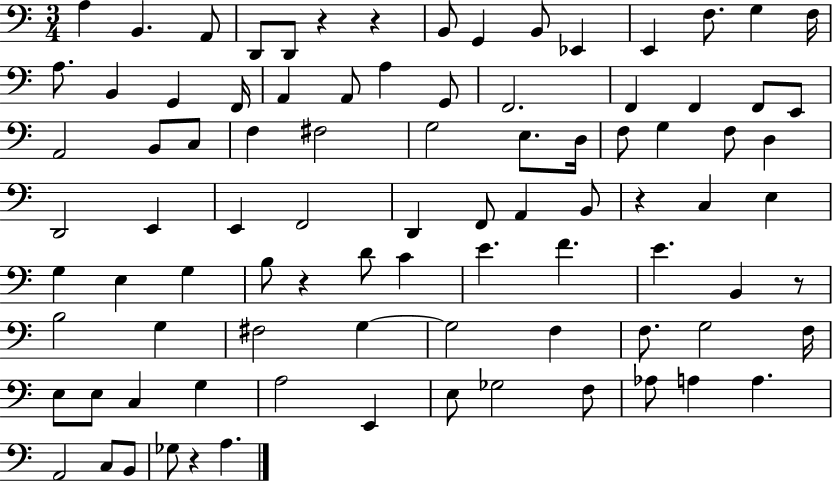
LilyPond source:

{
  \clef bass
  \numericTimeSignature
  \time 3/4
  \key c \major
  a4 b,4. a,8 | d,8 d,8 r4 r4 | b,8 g,4 b,8 ees,4 | e,4 f8. g4 f16 | \break a8. b,4 g,4 f,16 | a,4 a,8 a4 g,8 | f,2. | f,4 f,4 f,8 e,8 | \break a,2 b,8 c8 | f4 fis2 | g2 e8. d16 | f8 g4 f8 d4 | \break d,2 e,4 | e,4 f,2 | d,4 f,8 a,4 b,8 | r4 c4 e4 | \break g4 e4 g4 | b8 r4 d'8 c'4 | e'4. f'4. | e'4. b,4 r8 | \break b2 g4 | fis2 g4~ | g2 f4 | f8. g2 f16 | \break e8 e8 c4 g4 | a2 e,4 | e8 ges2 f8 | aes8 a4 a4. | \break a,2 c8 b,8 | ges8 r4 a4. | \bar "|."
}